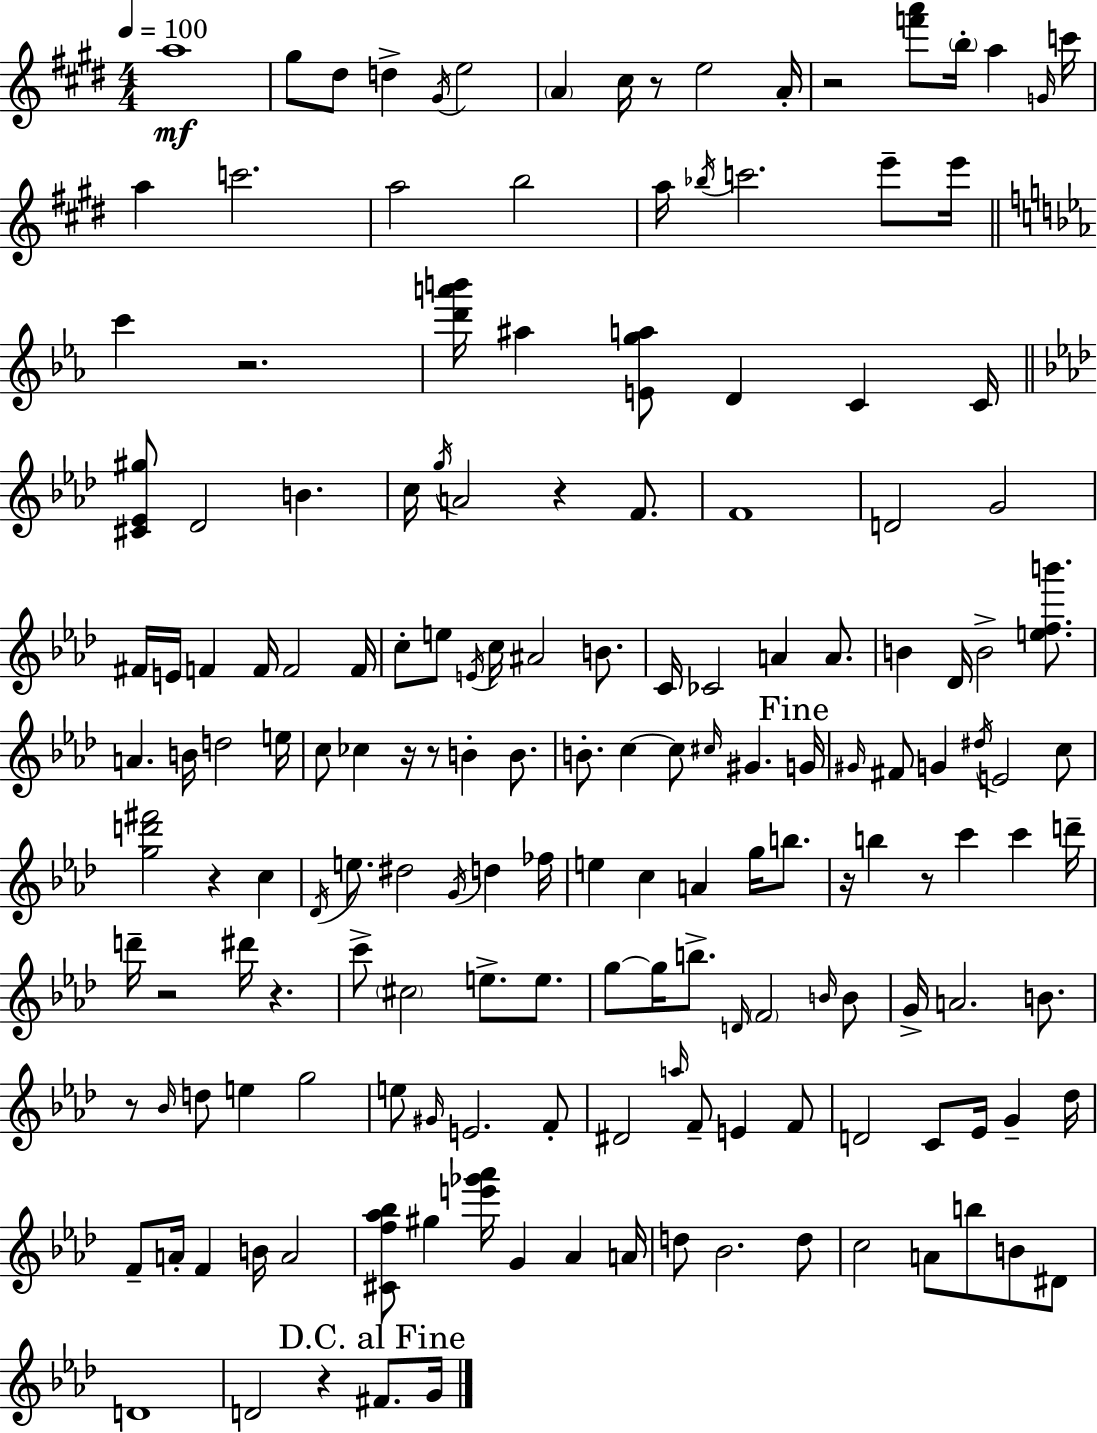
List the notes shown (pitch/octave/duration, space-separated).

A5/w G#5/e D#5/e D5/q {G#4/s} E5/h A4/q C#5/s R/e E5/h A4/s R/h [F6,A6]/e B5/s A5/q {G4/s} C6/s A5/q C6/h. A5/h B5/h A5/s {Bb5/s} C6/h. E6/e E6/s C6/q R/h. [D6,A6,B6]/s A#5/q [E4,G5,A5]/e D4/q C4/q C4/s [C#4,Eb4,G#5]/e Db4/h B4/q. C5/s {G5/s} A4/h R/q F4/e. F4/w D4/h G4/h F#4/s E4/s F4/q F4/s F4/h F4/s C5/e E5/e {E4/s} C5/s A#4/h B4/e. C4/s Cb4/h A4/q A4/e. B4/q Db4/s B4/h [E5,F5,B6]/e. A4/q. B4/s D5/h E5/s C5/e Cb5/q R/s R/e B4/q B4/e. B4/e. C5/q C5/e {C#5/s} G#4/q. G4/s {G#4/s} F#4/e G4/q {D#5/s} E4/h C5/e [G5,D6,F#6]/h R/q C5/q {Db4/s} E5/e. D#5/h {G4/s} D5/q Fb5/s E5/q C5/q A4/q G5/s B5/e. R/s B5/q R/e C6/q C6/q D6/s D6/s R/h D#6/s R/q. C6/e C#5/h E5/e. E5/e. G5/e G5/s B5/e. {D4/s} F4/h {B4/s} B4/e G4/s A4/h. B4/e. R/e {Bb4/s} D5/e E5/q G5/h E5/e {G#4/s} E4/h. F4/e D#4/h {A5/s} F4/e E4/q F4/e D4/h C4/e Eb4/s G4/q Db5/s F4/e A4/s F4/q B4/s A4/h [C#4,F5,Ab5,Bb5]/e G#5/q [E6,Gb6,Ab6]/s G4/q Ab4/q A4/s D5/e Bb4/h. D5/e C5/h A4/e B5/e B4/e D#4/e D4/w D4/h R/q F#4/e. G4/s